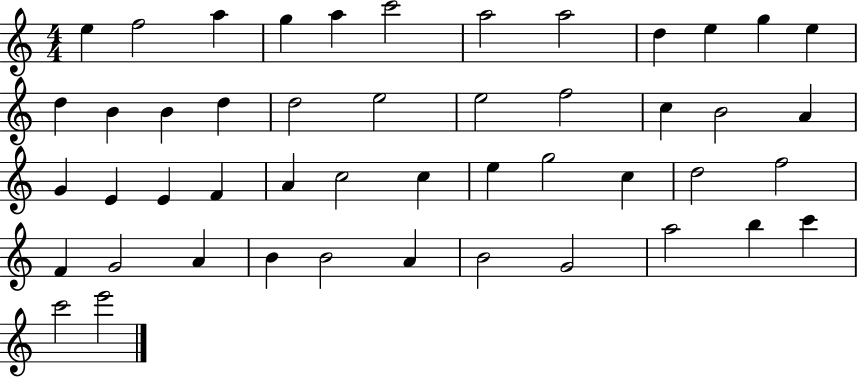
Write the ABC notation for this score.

X:1
T:
M:4/4
L:1/8
K:C
e2 f4 a2 | g2 a2 c'4 | a4 a4 | d2 e2 g2 e2 |
d2 B2 B2 d2 | d4 e4 | e4 f4 | c2 B4 A2 |
G2 E2 E2 F2 | A2 c4 c2 | e2 g4 c2 | d4 f4 |
F2 G4 A2 | B2 B4 A2 | B4 G4 | a4 b2 c'2 |
c'4 e'4 |]